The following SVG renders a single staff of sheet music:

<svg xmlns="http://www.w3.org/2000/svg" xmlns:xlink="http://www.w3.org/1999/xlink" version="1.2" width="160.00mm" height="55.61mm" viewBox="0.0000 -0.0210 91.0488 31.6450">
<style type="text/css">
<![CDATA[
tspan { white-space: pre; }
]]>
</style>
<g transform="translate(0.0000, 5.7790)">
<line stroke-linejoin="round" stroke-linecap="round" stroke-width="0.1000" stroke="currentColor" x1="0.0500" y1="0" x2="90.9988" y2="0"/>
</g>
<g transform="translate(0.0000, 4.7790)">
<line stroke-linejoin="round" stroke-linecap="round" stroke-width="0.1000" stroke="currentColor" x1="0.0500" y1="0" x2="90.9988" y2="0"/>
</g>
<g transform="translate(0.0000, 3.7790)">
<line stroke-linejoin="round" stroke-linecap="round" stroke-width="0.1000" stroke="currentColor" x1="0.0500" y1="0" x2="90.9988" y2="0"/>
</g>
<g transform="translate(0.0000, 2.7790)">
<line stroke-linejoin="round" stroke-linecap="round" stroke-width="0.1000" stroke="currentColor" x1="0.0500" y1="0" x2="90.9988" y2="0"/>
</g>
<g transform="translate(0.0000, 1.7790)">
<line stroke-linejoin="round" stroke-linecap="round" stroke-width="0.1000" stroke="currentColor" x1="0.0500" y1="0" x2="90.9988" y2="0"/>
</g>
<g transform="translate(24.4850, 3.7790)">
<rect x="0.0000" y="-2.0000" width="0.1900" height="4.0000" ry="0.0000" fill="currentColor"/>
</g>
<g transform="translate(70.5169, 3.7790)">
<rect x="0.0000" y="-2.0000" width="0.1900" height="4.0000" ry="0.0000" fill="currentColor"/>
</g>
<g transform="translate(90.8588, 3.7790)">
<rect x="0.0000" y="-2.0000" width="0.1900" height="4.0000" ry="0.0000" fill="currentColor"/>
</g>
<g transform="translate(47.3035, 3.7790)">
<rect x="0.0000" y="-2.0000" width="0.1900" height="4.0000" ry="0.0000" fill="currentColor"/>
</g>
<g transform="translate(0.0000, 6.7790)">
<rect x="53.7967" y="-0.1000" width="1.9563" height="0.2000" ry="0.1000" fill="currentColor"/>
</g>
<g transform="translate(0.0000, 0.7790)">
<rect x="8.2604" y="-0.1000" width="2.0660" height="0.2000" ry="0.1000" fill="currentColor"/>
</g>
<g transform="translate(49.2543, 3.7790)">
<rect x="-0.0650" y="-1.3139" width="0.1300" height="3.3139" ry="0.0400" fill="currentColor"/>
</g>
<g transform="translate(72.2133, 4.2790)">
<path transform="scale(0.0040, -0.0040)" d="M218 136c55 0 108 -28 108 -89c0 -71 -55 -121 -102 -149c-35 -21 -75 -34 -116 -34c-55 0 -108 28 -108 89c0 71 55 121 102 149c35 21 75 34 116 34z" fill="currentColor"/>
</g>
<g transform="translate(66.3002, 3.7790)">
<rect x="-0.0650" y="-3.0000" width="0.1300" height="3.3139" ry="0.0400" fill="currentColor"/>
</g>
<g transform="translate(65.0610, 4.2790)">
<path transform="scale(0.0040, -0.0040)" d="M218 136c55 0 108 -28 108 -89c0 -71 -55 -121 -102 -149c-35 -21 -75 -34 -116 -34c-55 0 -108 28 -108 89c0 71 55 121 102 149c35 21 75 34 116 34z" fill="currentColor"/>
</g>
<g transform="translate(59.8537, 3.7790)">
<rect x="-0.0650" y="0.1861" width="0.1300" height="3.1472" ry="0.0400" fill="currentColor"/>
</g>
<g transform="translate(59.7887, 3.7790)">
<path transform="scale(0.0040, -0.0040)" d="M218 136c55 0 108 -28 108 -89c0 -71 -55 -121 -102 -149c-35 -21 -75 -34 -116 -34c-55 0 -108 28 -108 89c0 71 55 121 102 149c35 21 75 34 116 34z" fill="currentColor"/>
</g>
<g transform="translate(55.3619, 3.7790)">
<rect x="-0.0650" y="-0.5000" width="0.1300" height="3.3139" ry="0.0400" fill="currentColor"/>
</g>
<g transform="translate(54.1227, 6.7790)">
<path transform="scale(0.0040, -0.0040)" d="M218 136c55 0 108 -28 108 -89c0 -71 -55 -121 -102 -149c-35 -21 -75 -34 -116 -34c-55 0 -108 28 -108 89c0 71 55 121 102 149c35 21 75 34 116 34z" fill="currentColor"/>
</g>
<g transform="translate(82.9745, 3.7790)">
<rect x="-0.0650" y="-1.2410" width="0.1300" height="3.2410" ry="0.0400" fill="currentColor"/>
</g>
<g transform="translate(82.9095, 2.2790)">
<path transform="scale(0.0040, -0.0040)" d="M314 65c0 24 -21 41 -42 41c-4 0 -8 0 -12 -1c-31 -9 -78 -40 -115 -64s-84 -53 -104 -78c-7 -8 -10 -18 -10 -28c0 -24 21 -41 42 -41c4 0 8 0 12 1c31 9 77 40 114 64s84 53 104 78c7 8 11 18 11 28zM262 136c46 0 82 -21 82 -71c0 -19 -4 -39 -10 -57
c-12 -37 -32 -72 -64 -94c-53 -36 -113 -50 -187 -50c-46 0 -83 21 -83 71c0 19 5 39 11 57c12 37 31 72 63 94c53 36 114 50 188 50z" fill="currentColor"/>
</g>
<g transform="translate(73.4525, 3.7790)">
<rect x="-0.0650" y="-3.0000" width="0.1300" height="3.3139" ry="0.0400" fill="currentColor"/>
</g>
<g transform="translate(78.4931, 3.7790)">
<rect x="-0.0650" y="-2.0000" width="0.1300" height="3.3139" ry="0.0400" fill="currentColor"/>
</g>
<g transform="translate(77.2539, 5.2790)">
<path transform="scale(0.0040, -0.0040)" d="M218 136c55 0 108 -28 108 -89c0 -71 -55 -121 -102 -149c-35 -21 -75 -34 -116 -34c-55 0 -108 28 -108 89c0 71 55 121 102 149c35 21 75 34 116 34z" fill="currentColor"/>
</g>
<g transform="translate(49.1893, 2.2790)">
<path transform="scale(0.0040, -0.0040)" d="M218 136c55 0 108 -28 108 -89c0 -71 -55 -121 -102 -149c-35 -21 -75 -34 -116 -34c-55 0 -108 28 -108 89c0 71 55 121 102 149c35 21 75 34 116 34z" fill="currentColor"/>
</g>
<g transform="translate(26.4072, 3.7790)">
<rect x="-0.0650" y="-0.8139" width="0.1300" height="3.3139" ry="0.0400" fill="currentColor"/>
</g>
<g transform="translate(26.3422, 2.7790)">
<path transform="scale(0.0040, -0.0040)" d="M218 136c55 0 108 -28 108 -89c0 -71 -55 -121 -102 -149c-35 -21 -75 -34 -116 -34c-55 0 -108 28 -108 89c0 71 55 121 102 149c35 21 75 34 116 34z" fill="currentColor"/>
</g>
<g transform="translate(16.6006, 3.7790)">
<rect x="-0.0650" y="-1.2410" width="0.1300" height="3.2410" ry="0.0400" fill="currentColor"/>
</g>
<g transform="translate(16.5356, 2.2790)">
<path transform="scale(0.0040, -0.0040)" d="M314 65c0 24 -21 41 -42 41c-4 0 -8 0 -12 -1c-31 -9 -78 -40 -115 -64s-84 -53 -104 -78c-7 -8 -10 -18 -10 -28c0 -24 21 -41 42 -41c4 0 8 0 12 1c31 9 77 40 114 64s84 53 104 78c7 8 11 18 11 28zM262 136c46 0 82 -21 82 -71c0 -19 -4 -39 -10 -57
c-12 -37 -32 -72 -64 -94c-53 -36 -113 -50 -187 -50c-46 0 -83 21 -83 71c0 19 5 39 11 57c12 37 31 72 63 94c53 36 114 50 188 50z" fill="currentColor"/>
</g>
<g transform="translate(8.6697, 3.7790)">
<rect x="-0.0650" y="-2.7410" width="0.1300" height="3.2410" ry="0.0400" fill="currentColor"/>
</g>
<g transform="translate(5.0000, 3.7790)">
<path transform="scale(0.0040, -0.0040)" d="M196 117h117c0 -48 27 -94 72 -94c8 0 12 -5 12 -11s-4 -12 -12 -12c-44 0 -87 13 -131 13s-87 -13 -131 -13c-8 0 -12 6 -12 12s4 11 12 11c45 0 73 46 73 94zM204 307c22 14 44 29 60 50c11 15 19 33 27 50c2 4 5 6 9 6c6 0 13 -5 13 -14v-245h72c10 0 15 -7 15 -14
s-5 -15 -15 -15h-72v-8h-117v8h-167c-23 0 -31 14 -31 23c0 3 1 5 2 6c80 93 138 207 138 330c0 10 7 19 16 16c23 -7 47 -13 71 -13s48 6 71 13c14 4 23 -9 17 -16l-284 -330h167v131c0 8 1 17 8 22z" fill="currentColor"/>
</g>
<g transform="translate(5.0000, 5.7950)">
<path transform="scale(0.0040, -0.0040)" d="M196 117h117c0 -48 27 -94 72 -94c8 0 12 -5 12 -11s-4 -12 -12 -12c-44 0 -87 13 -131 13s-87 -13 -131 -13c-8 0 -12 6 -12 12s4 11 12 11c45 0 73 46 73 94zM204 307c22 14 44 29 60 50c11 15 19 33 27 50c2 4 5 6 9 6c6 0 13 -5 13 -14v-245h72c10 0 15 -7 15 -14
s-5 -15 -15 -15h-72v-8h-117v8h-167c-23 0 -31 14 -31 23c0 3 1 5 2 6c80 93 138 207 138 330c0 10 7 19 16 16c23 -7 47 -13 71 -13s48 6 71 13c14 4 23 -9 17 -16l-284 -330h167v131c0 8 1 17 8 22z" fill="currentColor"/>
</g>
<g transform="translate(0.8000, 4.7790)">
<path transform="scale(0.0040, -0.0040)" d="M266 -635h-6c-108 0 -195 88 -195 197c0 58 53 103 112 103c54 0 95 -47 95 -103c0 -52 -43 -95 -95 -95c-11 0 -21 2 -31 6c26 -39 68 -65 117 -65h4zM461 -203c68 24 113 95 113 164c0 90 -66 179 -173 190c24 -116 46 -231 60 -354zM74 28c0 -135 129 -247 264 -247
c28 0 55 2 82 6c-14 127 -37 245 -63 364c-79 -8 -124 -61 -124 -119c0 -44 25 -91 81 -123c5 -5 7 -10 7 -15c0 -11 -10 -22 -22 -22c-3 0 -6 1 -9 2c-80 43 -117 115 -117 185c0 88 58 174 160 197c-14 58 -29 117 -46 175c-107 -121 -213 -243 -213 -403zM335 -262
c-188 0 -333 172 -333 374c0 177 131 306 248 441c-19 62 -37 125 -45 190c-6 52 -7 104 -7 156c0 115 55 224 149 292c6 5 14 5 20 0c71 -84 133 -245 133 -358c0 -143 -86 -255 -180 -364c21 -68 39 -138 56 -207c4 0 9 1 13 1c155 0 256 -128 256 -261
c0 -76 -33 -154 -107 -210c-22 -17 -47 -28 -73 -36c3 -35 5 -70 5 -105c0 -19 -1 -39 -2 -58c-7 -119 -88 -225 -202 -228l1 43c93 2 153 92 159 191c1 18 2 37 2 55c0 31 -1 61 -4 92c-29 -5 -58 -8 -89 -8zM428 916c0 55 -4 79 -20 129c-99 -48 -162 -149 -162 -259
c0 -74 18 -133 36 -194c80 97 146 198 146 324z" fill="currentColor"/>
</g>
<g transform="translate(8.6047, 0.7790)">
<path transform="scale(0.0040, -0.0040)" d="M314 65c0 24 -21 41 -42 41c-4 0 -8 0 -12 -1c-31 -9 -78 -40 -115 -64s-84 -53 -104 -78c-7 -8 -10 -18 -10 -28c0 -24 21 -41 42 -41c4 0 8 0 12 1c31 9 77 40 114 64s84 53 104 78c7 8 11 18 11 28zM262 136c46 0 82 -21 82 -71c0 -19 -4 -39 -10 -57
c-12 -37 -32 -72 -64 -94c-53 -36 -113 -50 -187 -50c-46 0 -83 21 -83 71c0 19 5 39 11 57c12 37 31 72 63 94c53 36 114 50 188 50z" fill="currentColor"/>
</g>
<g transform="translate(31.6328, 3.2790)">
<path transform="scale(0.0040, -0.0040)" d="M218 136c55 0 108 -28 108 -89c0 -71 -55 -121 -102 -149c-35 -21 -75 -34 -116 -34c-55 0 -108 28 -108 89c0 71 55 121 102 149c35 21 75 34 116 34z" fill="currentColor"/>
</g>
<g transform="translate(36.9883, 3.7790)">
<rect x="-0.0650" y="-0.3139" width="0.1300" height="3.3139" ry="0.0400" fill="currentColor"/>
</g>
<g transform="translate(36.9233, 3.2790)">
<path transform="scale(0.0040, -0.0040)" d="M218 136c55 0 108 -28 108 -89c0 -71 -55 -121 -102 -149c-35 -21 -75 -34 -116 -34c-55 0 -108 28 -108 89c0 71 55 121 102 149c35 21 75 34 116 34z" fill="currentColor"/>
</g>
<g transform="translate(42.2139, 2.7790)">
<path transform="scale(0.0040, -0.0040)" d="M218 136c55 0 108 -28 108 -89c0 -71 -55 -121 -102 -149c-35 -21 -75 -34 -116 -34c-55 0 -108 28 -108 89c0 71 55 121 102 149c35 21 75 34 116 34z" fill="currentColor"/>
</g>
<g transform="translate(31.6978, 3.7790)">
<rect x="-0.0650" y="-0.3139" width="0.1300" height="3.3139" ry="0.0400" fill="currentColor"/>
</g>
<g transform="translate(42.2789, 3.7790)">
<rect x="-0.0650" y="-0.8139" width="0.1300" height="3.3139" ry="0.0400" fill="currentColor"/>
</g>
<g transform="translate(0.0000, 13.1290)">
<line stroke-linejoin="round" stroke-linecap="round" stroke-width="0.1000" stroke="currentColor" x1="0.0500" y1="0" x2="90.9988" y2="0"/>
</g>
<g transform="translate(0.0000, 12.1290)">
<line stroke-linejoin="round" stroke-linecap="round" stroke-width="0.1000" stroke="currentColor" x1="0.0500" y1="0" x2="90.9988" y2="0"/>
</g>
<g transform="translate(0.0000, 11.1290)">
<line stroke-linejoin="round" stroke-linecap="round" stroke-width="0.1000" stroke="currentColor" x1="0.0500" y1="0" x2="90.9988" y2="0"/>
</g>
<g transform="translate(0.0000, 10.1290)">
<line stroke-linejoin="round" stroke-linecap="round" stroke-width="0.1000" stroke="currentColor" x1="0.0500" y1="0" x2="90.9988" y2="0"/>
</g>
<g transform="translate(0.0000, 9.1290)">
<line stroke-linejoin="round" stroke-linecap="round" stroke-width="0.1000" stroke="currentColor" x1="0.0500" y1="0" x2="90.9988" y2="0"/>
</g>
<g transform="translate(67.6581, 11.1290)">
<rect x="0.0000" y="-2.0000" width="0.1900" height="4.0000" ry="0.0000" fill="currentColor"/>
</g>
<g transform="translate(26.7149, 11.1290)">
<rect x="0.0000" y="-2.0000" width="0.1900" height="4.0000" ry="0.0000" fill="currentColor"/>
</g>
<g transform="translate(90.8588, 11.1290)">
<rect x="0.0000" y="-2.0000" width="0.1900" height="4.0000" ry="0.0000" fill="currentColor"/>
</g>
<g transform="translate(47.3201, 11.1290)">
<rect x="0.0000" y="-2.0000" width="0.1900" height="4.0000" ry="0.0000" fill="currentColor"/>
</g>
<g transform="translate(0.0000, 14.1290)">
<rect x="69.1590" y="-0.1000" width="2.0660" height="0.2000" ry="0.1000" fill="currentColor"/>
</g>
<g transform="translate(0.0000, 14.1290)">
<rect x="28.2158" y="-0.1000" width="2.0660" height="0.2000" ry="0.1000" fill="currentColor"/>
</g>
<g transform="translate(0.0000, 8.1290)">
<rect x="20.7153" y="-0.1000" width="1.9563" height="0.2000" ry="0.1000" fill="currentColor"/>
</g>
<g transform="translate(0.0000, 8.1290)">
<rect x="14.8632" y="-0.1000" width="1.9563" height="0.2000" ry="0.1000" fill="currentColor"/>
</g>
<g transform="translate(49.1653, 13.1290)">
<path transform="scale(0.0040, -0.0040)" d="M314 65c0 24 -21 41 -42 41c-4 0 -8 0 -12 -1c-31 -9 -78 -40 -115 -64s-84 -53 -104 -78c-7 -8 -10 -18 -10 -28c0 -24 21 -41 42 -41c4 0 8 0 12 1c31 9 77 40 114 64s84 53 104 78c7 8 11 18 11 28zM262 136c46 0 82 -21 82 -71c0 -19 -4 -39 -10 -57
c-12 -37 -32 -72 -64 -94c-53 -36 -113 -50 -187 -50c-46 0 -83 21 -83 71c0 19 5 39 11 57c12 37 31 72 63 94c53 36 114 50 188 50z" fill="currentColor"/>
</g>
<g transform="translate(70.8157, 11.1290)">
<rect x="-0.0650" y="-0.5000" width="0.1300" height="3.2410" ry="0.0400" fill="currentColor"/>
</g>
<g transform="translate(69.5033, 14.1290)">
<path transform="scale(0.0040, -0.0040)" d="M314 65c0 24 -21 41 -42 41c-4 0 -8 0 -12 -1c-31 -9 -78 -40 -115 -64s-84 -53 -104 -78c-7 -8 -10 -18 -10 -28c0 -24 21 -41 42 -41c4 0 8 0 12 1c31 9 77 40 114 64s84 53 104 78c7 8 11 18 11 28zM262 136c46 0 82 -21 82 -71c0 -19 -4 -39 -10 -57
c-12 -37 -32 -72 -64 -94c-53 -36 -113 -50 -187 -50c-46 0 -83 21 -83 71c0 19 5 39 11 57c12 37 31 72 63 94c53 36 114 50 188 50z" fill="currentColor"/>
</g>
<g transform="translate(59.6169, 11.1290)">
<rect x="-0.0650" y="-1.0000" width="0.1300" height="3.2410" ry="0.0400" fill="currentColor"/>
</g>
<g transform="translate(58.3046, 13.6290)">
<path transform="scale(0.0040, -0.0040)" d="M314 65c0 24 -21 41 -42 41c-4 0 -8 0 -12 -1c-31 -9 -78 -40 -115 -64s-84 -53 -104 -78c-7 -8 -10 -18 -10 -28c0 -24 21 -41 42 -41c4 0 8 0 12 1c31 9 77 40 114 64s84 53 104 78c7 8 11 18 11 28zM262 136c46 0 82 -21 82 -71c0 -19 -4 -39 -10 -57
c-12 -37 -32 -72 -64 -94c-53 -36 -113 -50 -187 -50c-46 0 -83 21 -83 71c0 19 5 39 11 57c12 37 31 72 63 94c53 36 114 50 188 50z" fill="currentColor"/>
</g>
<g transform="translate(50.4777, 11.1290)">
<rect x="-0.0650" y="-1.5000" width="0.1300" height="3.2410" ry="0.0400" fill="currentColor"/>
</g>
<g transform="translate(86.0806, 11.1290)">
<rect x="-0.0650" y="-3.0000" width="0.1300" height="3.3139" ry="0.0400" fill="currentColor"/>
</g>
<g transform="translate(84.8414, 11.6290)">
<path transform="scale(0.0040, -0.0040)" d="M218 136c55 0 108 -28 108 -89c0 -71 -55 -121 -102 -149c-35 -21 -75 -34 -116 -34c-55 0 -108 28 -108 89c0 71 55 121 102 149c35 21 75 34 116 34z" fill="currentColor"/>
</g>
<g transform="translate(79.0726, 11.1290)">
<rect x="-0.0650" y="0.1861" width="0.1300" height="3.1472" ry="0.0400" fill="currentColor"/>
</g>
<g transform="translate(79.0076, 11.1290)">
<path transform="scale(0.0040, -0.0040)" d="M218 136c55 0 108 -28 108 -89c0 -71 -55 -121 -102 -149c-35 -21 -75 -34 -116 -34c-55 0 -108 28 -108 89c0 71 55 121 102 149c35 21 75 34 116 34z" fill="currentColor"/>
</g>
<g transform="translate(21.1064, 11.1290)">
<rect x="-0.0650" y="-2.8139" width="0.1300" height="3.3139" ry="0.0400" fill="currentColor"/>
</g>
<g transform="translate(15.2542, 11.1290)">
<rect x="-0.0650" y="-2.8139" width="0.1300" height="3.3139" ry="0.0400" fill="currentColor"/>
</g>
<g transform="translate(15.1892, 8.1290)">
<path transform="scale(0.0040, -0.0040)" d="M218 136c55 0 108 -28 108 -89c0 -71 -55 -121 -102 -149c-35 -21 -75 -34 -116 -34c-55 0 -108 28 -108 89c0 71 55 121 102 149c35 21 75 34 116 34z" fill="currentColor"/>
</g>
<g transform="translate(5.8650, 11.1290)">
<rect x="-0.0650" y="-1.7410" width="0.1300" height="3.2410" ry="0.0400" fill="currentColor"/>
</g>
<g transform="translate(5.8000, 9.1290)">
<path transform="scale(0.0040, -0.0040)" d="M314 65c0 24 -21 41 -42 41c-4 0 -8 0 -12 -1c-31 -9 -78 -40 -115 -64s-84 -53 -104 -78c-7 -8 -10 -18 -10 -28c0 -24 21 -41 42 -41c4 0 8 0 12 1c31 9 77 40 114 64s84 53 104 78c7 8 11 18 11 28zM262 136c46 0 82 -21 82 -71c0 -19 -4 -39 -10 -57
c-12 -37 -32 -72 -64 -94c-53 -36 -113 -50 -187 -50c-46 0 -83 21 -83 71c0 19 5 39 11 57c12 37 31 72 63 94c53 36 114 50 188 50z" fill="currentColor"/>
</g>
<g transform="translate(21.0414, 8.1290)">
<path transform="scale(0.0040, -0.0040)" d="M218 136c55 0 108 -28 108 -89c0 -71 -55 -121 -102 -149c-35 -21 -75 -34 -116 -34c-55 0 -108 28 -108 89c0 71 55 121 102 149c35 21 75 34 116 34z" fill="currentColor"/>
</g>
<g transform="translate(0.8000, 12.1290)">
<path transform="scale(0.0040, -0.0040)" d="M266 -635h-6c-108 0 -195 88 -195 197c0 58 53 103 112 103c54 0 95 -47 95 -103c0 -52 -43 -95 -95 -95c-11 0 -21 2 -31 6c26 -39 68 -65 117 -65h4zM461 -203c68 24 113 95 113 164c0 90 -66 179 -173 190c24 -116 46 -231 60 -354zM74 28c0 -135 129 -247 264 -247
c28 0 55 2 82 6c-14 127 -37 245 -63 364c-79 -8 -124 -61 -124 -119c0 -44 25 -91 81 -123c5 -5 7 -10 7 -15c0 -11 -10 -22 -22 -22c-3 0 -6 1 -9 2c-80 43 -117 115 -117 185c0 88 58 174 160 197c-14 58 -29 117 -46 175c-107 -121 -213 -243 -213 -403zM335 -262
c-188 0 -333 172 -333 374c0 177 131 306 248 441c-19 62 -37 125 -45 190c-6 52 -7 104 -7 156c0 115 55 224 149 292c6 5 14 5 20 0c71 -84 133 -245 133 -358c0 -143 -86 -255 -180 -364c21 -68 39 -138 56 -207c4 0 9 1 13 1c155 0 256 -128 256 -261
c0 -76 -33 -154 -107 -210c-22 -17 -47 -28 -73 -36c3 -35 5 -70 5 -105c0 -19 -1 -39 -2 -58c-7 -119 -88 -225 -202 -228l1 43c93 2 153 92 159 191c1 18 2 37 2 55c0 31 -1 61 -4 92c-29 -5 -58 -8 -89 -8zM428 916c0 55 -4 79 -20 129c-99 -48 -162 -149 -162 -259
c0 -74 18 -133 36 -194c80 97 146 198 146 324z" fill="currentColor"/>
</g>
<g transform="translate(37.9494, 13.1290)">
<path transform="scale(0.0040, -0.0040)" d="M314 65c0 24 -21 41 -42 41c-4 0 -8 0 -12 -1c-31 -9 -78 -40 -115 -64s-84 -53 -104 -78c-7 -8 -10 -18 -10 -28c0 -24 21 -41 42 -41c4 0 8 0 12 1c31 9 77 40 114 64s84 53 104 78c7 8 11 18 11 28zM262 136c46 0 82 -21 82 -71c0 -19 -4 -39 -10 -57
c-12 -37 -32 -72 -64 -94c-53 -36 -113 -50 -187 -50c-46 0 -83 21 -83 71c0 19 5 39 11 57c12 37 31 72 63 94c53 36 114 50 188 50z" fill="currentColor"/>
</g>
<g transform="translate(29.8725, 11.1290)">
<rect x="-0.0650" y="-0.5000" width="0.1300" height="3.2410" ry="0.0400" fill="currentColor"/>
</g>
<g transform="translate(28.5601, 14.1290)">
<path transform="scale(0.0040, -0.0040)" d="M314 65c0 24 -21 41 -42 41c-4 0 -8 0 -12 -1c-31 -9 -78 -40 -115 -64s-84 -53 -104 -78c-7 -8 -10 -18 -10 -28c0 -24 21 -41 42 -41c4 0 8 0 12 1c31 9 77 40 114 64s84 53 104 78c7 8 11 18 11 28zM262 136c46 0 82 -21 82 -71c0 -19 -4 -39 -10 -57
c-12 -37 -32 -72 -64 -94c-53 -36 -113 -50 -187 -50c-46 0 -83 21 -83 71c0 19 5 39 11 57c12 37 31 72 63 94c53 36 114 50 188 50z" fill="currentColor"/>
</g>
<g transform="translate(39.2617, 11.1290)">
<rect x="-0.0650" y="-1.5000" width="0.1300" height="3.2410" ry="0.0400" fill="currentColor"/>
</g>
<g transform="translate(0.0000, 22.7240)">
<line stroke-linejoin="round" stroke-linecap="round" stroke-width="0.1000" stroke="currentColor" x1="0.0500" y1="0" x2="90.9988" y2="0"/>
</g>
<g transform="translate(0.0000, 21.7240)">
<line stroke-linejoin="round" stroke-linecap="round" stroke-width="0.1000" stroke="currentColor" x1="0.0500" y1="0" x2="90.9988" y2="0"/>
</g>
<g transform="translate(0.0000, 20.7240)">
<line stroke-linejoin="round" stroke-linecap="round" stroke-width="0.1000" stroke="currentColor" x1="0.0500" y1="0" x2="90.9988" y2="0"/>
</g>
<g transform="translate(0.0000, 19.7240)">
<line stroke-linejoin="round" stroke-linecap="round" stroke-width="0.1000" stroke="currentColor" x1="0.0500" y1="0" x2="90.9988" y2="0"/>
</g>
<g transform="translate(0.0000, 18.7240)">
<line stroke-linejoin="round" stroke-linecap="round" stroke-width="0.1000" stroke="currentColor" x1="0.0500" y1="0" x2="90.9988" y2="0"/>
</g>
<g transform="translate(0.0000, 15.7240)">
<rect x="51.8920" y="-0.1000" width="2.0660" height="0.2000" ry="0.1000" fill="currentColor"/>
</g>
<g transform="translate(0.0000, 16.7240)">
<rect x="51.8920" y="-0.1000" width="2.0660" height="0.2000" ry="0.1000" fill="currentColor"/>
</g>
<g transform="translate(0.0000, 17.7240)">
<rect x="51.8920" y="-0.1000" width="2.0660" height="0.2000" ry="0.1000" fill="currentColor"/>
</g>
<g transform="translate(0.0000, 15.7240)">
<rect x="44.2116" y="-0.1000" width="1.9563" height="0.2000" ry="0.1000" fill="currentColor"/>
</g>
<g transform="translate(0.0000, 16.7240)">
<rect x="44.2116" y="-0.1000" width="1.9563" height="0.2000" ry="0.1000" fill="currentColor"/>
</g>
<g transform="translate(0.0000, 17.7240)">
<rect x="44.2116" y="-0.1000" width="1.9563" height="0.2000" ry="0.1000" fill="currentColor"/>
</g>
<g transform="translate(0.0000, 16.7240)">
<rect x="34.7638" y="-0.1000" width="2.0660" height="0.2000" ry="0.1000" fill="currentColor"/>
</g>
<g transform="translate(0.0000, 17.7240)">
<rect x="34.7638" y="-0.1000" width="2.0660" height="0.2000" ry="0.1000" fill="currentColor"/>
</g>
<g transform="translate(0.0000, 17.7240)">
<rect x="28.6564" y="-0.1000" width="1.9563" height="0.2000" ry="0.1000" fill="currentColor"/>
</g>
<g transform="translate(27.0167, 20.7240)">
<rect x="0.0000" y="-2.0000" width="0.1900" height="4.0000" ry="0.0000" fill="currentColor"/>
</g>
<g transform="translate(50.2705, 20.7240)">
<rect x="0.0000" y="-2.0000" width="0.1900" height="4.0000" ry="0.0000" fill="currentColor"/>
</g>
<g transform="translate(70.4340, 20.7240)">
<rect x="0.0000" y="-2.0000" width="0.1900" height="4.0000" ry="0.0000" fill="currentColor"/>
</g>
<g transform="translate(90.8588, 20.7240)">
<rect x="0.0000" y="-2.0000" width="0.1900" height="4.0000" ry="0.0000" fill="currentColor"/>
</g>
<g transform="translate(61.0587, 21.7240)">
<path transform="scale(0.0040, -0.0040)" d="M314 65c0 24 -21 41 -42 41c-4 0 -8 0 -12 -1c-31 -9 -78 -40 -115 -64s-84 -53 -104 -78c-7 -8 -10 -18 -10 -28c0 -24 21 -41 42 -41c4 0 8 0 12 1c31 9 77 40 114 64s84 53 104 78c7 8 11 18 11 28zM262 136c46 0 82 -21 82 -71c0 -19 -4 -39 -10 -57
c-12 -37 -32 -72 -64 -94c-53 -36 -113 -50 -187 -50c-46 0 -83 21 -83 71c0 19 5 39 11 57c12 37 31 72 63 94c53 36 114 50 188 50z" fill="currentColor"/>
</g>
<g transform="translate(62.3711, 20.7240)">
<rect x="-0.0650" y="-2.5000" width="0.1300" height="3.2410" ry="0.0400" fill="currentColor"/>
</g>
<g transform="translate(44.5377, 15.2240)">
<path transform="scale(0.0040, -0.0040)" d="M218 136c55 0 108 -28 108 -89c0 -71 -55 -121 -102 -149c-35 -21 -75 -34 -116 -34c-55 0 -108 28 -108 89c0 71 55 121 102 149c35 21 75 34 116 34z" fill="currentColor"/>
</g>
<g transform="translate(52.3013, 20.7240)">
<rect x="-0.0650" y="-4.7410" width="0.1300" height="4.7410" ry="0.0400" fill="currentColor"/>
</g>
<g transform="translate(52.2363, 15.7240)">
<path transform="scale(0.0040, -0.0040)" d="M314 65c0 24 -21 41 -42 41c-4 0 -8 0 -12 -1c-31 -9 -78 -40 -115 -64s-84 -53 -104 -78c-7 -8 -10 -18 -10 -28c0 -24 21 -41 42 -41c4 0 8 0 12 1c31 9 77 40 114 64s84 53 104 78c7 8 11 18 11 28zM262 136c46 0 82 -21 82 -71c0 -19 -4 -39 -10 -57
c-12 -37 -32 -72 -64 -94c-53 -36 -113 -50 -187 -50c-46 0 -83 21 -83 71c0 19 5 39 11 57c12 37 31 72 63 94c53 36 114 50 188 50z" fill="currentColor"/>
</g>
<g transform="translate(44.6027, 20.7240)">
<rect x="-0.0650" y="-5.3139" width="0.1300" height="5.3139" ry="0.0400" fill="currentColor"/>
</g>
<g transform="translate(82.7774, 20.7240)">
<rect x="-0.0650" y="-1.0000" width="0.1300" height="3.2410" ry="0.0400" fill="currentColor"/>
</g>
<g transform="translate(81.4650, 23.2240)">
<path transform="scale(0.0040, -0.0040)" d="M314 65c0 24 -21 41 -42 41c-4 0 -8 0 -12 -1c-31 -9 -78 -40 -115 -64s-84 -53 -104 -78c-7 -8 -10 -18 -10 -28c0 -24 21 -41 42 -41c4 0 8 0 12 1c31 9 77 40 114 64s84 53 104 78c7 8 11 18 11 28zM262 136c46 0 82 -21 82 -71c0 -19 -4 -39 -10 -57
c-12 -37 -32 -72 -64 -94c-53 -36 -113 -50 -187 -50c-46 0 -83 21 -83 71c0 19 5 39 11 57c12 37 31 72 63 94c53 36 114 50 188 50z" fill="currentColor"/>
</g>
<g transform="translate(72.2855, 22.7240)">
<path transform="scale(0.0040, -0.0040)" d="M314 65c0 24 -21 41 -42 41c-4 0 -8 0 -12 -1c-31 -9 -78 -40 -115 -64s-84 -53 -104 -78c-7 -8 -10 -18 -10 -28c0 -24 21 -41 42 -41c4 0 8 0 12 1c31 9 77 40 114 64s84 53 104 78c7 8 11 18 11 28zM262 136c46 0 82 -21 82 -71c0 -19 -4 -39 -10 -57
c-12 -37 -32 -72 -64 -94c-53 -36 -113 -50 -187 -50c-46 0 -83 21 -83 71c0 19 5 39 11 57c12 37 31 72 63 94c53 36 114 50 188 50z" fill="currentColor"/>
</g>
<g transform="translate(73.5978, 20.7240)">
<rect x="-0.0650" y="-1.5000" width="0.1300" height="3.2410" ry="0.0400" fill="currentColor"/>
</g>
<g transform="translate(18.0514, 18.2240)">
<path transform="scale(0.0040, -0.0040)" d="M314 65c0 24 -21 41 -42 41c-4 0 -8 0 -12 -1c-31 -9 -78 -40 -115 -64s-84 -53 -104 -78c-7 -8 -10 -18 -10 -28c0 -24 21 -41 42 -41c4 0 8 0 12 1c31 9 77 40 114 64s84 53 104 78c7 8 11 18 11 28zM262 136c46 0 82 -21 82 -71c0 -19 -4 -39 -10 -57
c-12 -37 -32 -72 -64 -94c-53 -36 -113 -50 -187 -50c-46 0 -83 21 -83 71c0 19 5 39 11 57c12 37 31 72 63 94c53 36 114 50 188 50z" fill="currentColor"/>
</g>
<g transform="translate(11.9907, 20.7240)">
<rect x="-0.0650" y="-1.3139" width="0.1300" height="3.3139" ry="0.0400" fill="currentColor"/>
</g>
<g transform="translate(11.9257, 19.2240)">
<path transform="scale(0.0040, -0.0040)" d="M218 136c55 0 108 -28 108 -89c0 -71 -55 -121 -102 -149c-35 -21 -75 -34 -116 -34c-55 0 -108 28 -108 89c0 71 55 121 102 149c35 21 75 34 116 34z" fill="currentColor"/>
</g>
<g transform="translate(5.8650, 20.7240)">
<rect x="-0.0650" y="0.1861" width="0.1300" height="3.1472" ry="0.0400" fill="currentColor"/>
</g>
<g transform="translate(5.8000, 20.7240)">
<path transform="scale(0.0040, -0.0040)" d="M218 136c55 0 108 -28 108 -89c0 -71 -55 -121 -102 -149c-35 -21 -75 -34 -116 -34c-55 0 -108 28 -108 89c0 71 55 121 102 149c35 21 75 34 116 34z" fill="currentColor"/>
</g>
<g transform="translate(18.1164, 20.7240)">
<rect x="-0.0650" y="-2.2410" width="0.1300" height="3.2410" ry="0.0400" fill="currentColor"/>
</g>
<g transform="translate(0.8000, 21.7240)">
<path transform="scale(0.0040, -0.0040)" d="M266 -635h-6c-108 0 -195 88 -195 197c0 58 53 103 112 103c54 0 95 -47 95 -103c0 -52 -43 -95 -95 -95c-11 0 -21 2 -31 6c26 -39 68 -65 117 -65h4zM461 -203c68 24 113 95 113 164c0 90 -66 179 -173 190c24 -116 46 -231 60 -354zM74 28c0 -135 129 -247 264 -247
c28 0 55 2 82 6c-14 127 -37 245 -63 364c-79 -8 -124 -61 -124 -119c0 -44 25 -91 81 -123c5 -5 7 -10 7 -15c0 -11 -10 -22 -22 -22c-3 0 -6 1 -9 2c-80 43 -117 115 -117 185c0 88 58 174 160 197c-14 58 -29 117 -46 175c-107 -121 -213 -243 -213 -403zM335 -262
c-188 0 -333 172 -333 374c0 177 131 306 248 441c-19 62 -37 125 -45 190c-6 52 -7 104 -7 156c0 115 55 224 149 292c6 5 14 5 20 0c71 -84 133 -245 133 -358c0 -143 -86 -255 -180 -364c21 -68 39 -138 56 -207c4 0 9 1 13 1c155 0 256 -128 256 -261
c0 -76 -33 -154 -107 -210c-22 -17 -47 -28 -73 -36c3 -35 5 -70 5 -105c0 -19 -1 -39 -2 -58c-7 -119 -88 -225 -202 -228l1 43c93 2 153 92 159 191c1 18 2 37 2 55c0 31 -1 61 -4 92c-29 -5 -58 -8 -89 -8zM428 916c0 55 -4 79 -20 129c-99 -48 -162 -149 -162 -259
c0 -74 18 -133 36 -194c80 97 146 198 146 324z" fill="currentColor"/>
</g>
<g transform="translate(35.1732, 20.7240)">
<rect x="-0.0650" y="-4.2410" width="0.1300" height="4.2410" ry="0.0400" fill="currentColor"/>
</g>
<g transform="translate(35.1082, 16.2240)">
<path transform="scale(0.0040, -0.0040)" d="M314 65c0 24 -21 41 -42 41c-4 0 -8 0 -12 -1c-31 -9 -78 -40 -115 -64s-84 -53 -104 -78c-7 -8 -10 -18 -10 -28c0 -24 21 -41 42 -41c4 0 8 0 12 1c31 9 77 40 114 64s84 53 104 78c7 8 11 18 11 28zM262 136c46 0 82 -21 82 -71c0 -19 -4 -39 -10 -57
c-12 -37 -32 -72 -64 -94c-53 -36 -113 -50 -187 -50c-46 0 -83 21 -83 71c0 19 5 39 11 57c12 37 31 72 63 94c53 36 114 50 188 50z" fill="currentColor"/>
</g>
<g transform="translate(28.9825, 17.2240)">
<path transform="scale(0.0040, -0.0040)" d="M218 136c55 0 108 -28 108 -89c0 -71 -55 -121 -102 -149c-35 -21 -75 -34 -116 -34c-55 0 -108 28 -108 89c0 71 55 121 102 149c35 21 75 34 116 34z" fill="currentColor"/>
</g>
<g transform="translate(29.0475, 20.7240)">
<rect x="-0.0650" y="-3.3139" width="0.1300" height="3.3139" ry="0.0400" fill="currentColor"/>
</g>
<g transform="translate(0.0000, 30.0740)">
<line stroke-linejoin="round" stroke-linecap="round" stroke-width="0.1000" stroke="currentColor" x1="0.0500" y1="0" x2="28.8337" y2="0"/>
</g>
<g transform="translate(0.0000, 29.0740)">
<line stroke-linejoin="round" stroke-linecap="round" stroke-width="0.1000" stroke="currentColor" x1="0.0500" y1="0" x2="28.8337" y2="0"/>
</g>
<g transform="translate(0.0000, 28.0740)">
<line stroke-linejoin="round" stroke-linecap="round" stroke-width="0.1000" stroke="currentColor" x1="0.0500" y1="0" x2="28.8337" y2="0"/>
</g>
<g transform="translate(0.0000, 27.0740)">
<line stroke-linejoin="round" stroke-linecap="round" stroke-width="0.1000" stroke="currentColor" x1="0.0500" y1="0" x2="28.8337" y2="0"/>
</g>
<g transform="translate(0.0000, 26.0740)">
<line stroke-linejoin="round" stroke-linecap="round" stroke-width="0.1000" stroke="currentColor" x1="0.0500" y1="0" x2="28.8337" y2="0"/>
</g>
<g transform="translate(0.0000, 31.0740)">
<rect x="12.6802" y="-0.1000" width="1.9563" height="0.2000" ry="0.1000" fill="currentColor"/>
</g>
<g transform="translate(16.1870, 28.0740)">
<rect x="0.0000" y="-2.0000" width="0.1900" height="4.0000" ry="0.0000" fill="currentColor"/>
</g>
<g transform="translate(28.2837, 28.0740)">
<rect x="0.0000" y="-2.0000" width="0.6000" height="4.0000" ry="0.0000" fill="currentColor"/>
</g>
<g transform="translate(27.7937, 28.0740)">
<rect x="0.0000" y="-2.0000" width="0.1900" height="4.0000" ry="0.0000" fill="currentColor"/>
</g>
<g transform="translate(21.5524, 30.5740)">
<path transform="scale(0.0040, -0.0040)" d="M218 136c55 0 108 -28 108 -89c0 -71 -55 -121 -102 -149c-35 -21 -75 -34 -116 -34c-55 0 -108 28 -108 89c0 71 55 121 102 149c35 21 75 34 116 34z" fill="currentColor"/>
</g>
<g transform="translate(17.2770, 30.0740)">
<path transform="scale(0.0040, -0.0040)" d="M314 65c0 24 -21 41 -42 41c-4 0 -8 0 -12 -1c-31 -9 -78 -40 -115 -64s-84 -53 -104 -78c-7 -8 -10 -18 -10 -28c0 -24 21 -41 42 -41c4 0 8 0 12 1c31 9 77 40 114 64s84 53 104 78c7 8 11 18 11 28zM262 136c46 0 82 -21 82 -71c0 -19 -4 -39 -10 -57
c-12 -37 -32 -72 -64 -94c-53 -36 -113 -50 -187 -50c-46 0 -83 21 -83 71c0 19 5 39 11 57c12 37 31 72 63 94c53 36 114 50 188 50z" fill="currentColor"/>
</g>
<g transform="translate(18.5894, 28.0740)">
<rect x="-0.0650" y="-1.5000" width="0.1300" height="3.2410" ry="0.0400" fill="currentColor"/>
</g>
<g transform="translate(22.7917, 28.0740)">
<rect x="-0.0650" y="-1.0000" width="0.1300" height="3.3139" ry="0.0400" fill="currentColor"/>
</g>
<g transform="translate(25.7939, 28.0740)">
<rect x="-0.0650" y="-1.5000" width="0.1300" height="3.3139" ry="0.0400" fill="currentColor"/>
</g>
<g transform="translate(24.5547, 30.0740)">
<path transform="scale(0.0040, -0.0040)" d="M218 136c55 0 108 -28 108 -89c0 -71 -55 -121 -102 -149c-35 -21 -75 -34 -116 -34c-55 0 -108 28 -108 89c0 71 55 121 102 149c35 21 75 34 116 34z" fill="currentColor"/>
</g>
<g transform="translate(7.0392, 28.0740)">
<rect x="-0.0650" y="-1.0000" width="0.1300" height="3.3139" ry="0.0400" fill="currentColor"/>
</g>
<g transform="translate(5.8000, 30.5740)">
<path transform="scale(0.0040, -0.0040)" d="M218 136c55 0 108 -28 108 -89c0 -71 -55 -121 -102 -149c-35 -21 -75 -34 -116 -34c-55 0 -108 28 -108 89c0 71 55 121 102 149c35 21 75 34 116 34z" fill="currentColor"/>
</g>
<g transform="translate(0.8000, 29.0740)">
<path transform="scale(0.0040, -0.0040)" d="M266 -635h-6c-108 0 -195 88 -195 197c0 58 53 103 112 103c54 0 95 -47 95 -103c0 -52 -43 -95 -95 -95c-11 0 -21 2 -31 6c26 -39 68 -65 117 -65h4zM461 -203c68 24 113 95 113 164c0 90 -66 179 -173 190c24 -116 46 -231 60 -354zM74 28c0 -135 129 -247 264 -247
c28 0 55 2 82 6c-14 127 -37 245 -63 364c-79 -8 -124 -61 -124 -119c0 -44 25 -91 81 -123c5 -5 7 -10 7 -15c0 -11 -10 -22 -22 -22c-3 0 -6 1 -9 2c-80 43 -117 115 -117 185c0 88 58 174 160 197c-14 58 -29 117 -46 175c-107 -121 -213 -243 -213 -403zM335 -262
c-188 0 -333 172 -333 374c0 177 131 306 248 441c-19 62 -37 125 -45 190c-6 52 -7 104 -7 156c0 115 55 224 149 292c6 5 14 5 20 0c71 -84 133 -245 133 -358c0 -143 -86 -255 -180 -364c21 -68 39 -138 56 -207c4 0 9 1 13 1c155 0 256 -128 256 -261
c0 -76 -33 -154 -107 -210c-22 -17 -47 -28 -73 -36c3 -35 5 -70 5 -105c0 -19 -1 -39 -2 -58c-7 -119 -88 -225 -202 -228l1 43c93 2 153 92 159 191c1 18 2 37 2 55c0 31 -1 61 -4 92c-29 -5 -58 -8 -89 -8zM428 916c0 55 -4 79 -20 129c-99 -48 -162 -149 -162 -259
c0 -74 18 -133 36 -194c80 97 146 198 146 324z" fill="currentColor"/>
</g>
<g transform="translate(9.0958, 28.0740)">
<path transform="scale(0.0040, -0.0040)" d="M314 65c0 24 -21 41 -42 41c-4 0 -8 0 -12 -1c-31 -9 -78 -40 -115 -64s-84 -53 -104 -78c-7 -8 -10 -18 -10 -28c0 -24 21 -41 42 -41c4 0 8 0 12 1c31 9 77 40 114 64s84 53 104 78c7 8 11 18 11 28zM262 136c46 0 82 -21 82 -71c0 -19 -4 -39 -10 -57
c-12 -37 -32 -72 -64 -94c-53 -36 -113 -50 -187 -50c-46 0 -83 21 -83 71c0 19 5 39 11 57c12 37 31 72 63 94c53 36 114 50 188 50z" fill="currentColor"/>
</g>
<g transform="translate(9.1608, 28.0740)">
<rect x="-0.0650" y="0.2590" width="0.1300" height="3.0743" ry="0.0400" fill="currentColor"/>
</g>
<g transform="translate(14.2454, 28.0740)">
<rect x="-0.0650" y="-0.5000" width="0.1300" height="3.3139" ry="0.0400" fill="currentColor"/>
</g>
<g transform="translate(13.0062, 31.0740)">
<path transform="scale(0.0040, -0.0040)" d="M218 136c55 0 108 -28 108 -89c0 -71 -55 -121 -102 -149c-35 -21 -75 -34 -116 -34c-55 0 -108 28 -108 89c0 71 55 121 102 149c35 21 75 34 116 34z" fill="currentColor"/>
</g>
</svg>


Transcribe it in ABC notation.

X:1
T:
M:4/4
L:1/8
K:C
a4 e4 | d2 c2 c2 d2 | e2 C2 B2 A2 | A2 F2 e4 |
f4 a2 a2 | C4 E4 | E4 D4 | C4 B2 A2 |
B2 e2 g4 | b2 d'4 f'2 | e'4 G4 | E4 D4 |
D2 B4 C2 | E4 D2 E2 |]